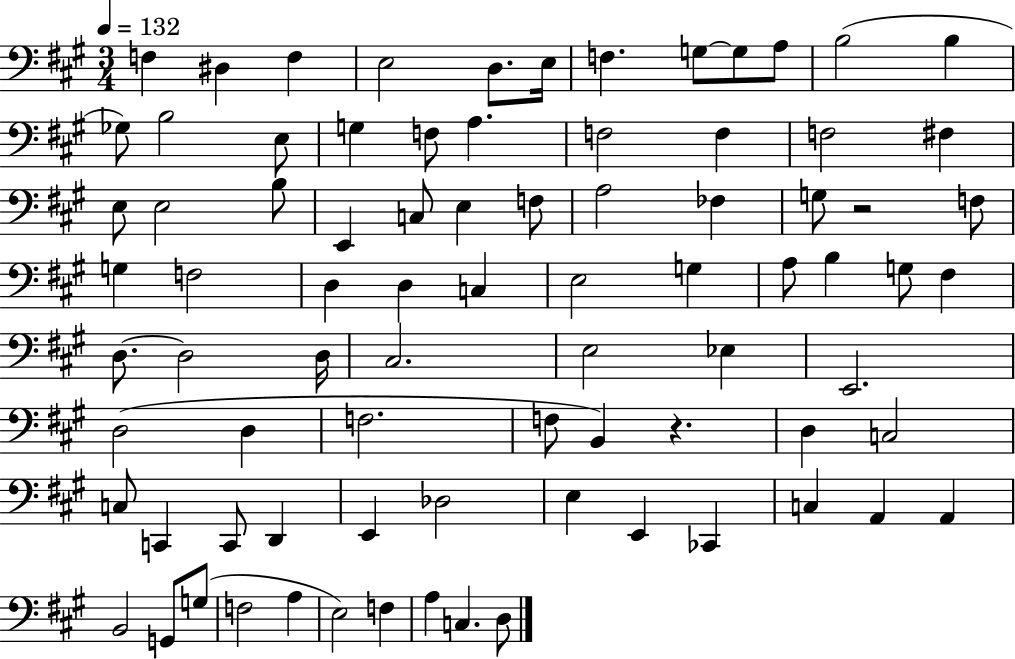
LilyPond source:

{
  \clef bass
  \numericTimeSignature
  \time 3/4
  \key a \major
  \tempo 4 = 132
  f4 dis4 f4 | e2 d8. e16 | f4. g8~ g8 a8 | b2( b4 | \break ges8) b2 e8 | g4 f8 a4. | f2 f4 | f2 fis4 | \break e8 e2 b8 | e,4 c8 e4 f8 | a2 fes4 | g8 r2 f8 | \break g4 f2 | d4 d4 c4 | e2 g4 | a8 b4 g8 fis4 | \break d8.~ d2 d16 | cis2. | e2 ees4 | e,2. | \break d2( d4 | f2. | f8 b,4) r4. | d4 c2 | \break c8 c,4 c,8 d,4 | e,4 des2 | e4 e,4 ces,4 | c4 a,4 a,4 | \break b,2 g,8 g8( | f2 a4 | e2) f4 | a4 c4. d8 | \break \bar "|."
}